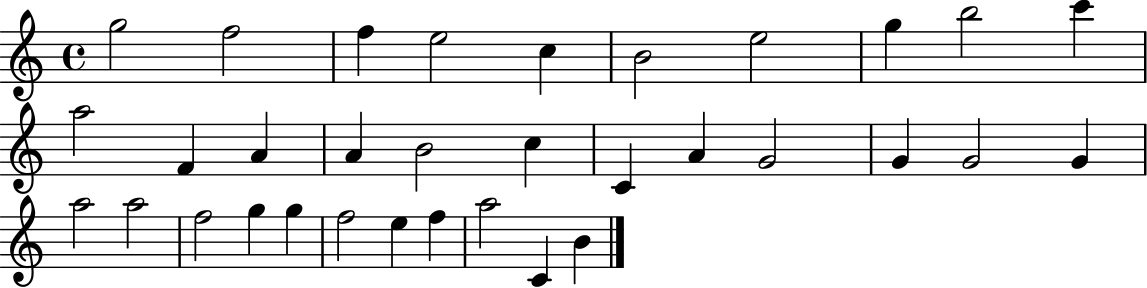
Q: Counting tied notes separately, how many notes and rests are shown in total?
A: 33